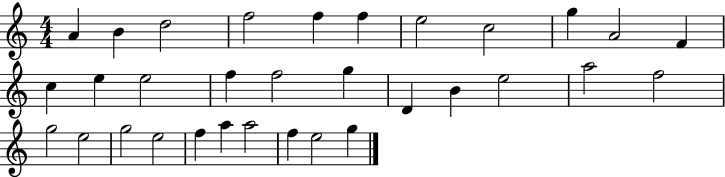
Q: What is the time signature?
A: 4/4